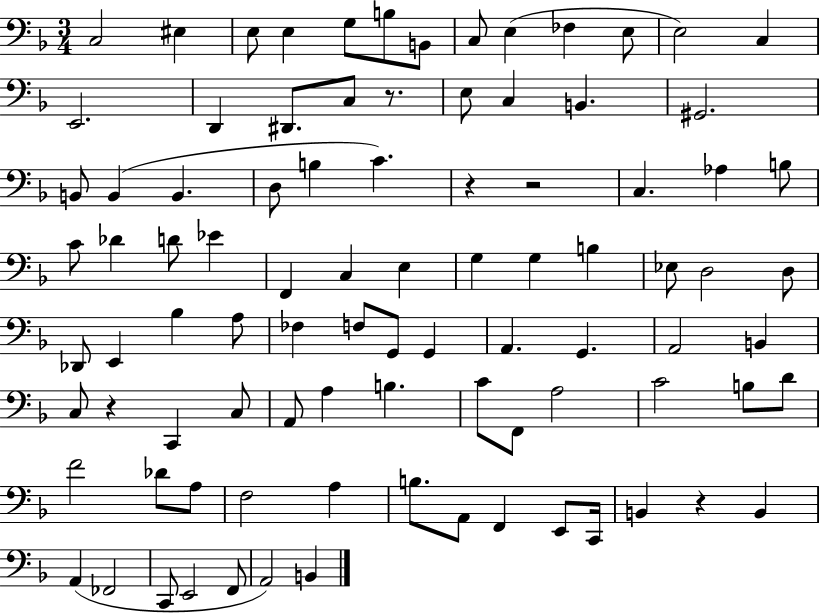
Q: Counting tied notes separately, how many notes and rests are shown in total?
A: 91